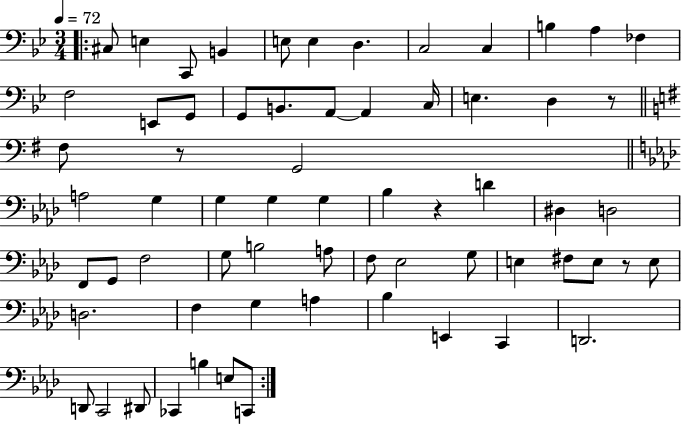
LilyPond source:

{
  \clef bass
  \numericTimeSignature
  \time 3/4
  \key bes \major
  \tempo 4 = 72
  \repeat volta 2 { \bar ".|:" cis8 e4 c,8 b,4 | e8 e4 d4. | c2 c4 | b4 a4 fes4 | \break f2 e,8 g,8 | g,8 b,8. a,8~ a,4 c16 | e4. d4 r8 | \bar "||" \break \key g \major fis8 r8 g,2 | \bar "||" \break \key aes \major a2 g4 | g4 g4 g4 | bes4 r4 d'4 | dis4 d2 | \break f,8 g,8 f2 | g8 b2 a8 | f8 ees2 g8 | e4 fis8 e8 r8 e8 | \break d2. | f4 g4 a4 | bes4 e,4 c,4 | d,2. | \break d,8 c,2 dis,8 | ces,4 b4 e8 c,8 | }
}